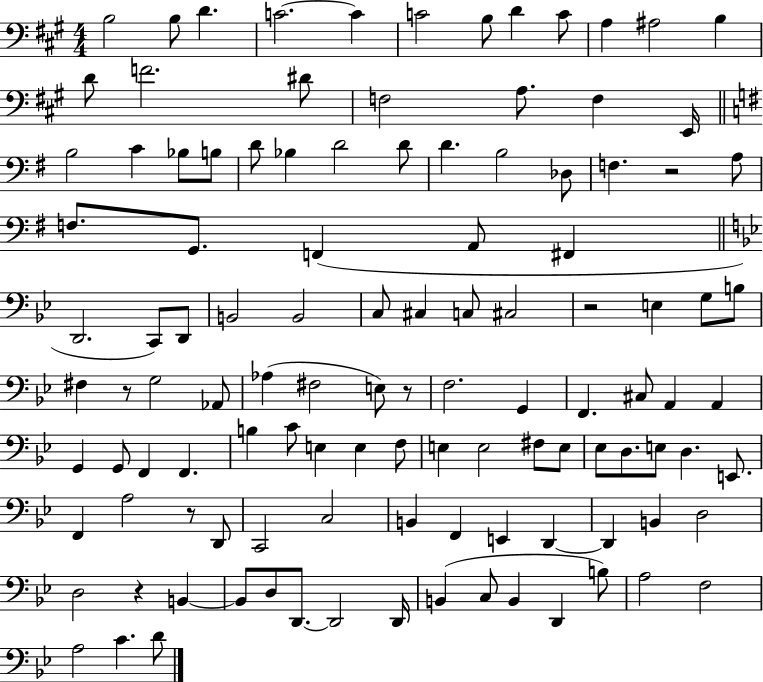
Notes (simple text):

B3/h B3/e D4/q. C4/h. C4/q C4/h B3/e D4/q C4/e A3/q A#3/h B3/q D4/e F4/h. D#4/e F3/h A3/e. F3/q E2/s B3/h C4/q Bb3/e B3/e D4/e Bb3/q D4/h D4/e D4/q. B3/h Db3/e F3/q. R/h A3/e F3/e. G2/e. F2/q A2/e F#2/q D2/h. C2/e D2/e B2/h B2/h C3/e C#3/q C3/e C#3/h R/h E3/q G3/e B3/e F#3/q R/e G3/h Ab2/e Ab3/q F#3/h E3/e R/e F3/h. G2/q F2/q. C#3/e A2/q A2/q G2/q G2/e F2/q F2/q. B3/q C4/e E3/q E3/q F3/e E3/q E3/h F#3/e E3/e Eb3/e D3/e. E3/e D3/q. E2/e. F2/q A3/h R/e D2/e C2/h C3/h B2/q F2/q E2/q D2/q D2/q B2/q D3/h D3/h R/q B2/q B2/e D3/e D2/e. D2/h D2/s B2/q C3/e B2/q D2/q B3/e A3/h F3/h A3/h C4/q. D4/e